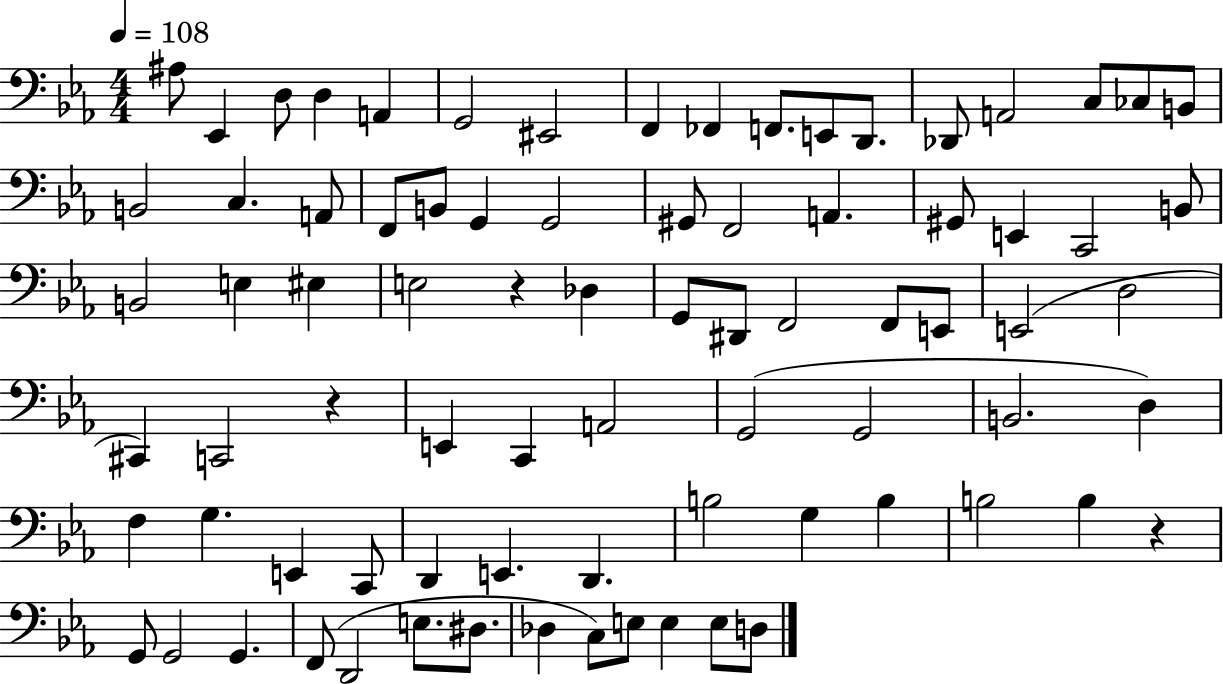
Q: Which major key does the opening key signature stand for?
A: Eb major